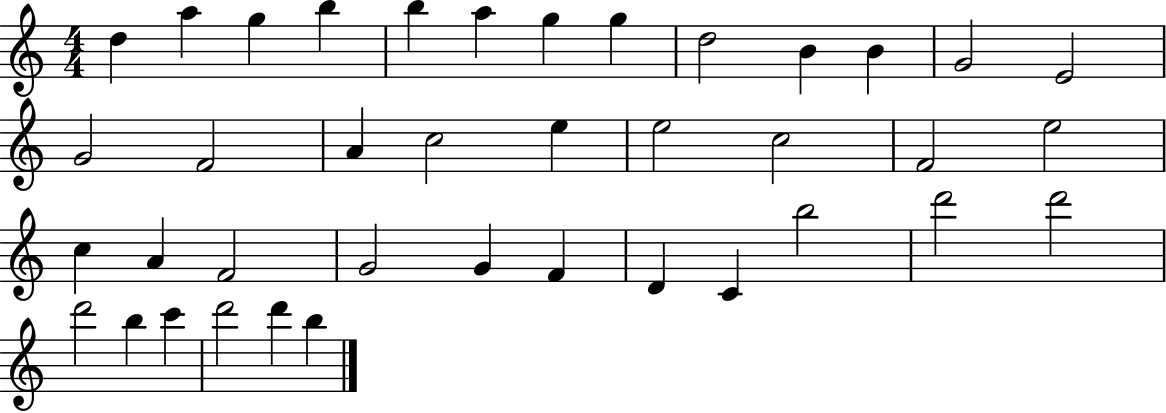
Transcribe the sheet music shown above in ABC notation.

X:1
T:
M:4/4
L:1/8
K:C
d2 a2 g2 b2 | b2 a2 g2 g2 | d4 B2 B2 | G4 E4 |
G4 F4 | A2 c4 e2 | e4 c4 | F4 e4 |
c2 A2 F4 | G4 G2 F2 | D2 C2 b4 | d'4 d'4 |
d'4 b2 c'2 | d'4 d'2 b2 |]